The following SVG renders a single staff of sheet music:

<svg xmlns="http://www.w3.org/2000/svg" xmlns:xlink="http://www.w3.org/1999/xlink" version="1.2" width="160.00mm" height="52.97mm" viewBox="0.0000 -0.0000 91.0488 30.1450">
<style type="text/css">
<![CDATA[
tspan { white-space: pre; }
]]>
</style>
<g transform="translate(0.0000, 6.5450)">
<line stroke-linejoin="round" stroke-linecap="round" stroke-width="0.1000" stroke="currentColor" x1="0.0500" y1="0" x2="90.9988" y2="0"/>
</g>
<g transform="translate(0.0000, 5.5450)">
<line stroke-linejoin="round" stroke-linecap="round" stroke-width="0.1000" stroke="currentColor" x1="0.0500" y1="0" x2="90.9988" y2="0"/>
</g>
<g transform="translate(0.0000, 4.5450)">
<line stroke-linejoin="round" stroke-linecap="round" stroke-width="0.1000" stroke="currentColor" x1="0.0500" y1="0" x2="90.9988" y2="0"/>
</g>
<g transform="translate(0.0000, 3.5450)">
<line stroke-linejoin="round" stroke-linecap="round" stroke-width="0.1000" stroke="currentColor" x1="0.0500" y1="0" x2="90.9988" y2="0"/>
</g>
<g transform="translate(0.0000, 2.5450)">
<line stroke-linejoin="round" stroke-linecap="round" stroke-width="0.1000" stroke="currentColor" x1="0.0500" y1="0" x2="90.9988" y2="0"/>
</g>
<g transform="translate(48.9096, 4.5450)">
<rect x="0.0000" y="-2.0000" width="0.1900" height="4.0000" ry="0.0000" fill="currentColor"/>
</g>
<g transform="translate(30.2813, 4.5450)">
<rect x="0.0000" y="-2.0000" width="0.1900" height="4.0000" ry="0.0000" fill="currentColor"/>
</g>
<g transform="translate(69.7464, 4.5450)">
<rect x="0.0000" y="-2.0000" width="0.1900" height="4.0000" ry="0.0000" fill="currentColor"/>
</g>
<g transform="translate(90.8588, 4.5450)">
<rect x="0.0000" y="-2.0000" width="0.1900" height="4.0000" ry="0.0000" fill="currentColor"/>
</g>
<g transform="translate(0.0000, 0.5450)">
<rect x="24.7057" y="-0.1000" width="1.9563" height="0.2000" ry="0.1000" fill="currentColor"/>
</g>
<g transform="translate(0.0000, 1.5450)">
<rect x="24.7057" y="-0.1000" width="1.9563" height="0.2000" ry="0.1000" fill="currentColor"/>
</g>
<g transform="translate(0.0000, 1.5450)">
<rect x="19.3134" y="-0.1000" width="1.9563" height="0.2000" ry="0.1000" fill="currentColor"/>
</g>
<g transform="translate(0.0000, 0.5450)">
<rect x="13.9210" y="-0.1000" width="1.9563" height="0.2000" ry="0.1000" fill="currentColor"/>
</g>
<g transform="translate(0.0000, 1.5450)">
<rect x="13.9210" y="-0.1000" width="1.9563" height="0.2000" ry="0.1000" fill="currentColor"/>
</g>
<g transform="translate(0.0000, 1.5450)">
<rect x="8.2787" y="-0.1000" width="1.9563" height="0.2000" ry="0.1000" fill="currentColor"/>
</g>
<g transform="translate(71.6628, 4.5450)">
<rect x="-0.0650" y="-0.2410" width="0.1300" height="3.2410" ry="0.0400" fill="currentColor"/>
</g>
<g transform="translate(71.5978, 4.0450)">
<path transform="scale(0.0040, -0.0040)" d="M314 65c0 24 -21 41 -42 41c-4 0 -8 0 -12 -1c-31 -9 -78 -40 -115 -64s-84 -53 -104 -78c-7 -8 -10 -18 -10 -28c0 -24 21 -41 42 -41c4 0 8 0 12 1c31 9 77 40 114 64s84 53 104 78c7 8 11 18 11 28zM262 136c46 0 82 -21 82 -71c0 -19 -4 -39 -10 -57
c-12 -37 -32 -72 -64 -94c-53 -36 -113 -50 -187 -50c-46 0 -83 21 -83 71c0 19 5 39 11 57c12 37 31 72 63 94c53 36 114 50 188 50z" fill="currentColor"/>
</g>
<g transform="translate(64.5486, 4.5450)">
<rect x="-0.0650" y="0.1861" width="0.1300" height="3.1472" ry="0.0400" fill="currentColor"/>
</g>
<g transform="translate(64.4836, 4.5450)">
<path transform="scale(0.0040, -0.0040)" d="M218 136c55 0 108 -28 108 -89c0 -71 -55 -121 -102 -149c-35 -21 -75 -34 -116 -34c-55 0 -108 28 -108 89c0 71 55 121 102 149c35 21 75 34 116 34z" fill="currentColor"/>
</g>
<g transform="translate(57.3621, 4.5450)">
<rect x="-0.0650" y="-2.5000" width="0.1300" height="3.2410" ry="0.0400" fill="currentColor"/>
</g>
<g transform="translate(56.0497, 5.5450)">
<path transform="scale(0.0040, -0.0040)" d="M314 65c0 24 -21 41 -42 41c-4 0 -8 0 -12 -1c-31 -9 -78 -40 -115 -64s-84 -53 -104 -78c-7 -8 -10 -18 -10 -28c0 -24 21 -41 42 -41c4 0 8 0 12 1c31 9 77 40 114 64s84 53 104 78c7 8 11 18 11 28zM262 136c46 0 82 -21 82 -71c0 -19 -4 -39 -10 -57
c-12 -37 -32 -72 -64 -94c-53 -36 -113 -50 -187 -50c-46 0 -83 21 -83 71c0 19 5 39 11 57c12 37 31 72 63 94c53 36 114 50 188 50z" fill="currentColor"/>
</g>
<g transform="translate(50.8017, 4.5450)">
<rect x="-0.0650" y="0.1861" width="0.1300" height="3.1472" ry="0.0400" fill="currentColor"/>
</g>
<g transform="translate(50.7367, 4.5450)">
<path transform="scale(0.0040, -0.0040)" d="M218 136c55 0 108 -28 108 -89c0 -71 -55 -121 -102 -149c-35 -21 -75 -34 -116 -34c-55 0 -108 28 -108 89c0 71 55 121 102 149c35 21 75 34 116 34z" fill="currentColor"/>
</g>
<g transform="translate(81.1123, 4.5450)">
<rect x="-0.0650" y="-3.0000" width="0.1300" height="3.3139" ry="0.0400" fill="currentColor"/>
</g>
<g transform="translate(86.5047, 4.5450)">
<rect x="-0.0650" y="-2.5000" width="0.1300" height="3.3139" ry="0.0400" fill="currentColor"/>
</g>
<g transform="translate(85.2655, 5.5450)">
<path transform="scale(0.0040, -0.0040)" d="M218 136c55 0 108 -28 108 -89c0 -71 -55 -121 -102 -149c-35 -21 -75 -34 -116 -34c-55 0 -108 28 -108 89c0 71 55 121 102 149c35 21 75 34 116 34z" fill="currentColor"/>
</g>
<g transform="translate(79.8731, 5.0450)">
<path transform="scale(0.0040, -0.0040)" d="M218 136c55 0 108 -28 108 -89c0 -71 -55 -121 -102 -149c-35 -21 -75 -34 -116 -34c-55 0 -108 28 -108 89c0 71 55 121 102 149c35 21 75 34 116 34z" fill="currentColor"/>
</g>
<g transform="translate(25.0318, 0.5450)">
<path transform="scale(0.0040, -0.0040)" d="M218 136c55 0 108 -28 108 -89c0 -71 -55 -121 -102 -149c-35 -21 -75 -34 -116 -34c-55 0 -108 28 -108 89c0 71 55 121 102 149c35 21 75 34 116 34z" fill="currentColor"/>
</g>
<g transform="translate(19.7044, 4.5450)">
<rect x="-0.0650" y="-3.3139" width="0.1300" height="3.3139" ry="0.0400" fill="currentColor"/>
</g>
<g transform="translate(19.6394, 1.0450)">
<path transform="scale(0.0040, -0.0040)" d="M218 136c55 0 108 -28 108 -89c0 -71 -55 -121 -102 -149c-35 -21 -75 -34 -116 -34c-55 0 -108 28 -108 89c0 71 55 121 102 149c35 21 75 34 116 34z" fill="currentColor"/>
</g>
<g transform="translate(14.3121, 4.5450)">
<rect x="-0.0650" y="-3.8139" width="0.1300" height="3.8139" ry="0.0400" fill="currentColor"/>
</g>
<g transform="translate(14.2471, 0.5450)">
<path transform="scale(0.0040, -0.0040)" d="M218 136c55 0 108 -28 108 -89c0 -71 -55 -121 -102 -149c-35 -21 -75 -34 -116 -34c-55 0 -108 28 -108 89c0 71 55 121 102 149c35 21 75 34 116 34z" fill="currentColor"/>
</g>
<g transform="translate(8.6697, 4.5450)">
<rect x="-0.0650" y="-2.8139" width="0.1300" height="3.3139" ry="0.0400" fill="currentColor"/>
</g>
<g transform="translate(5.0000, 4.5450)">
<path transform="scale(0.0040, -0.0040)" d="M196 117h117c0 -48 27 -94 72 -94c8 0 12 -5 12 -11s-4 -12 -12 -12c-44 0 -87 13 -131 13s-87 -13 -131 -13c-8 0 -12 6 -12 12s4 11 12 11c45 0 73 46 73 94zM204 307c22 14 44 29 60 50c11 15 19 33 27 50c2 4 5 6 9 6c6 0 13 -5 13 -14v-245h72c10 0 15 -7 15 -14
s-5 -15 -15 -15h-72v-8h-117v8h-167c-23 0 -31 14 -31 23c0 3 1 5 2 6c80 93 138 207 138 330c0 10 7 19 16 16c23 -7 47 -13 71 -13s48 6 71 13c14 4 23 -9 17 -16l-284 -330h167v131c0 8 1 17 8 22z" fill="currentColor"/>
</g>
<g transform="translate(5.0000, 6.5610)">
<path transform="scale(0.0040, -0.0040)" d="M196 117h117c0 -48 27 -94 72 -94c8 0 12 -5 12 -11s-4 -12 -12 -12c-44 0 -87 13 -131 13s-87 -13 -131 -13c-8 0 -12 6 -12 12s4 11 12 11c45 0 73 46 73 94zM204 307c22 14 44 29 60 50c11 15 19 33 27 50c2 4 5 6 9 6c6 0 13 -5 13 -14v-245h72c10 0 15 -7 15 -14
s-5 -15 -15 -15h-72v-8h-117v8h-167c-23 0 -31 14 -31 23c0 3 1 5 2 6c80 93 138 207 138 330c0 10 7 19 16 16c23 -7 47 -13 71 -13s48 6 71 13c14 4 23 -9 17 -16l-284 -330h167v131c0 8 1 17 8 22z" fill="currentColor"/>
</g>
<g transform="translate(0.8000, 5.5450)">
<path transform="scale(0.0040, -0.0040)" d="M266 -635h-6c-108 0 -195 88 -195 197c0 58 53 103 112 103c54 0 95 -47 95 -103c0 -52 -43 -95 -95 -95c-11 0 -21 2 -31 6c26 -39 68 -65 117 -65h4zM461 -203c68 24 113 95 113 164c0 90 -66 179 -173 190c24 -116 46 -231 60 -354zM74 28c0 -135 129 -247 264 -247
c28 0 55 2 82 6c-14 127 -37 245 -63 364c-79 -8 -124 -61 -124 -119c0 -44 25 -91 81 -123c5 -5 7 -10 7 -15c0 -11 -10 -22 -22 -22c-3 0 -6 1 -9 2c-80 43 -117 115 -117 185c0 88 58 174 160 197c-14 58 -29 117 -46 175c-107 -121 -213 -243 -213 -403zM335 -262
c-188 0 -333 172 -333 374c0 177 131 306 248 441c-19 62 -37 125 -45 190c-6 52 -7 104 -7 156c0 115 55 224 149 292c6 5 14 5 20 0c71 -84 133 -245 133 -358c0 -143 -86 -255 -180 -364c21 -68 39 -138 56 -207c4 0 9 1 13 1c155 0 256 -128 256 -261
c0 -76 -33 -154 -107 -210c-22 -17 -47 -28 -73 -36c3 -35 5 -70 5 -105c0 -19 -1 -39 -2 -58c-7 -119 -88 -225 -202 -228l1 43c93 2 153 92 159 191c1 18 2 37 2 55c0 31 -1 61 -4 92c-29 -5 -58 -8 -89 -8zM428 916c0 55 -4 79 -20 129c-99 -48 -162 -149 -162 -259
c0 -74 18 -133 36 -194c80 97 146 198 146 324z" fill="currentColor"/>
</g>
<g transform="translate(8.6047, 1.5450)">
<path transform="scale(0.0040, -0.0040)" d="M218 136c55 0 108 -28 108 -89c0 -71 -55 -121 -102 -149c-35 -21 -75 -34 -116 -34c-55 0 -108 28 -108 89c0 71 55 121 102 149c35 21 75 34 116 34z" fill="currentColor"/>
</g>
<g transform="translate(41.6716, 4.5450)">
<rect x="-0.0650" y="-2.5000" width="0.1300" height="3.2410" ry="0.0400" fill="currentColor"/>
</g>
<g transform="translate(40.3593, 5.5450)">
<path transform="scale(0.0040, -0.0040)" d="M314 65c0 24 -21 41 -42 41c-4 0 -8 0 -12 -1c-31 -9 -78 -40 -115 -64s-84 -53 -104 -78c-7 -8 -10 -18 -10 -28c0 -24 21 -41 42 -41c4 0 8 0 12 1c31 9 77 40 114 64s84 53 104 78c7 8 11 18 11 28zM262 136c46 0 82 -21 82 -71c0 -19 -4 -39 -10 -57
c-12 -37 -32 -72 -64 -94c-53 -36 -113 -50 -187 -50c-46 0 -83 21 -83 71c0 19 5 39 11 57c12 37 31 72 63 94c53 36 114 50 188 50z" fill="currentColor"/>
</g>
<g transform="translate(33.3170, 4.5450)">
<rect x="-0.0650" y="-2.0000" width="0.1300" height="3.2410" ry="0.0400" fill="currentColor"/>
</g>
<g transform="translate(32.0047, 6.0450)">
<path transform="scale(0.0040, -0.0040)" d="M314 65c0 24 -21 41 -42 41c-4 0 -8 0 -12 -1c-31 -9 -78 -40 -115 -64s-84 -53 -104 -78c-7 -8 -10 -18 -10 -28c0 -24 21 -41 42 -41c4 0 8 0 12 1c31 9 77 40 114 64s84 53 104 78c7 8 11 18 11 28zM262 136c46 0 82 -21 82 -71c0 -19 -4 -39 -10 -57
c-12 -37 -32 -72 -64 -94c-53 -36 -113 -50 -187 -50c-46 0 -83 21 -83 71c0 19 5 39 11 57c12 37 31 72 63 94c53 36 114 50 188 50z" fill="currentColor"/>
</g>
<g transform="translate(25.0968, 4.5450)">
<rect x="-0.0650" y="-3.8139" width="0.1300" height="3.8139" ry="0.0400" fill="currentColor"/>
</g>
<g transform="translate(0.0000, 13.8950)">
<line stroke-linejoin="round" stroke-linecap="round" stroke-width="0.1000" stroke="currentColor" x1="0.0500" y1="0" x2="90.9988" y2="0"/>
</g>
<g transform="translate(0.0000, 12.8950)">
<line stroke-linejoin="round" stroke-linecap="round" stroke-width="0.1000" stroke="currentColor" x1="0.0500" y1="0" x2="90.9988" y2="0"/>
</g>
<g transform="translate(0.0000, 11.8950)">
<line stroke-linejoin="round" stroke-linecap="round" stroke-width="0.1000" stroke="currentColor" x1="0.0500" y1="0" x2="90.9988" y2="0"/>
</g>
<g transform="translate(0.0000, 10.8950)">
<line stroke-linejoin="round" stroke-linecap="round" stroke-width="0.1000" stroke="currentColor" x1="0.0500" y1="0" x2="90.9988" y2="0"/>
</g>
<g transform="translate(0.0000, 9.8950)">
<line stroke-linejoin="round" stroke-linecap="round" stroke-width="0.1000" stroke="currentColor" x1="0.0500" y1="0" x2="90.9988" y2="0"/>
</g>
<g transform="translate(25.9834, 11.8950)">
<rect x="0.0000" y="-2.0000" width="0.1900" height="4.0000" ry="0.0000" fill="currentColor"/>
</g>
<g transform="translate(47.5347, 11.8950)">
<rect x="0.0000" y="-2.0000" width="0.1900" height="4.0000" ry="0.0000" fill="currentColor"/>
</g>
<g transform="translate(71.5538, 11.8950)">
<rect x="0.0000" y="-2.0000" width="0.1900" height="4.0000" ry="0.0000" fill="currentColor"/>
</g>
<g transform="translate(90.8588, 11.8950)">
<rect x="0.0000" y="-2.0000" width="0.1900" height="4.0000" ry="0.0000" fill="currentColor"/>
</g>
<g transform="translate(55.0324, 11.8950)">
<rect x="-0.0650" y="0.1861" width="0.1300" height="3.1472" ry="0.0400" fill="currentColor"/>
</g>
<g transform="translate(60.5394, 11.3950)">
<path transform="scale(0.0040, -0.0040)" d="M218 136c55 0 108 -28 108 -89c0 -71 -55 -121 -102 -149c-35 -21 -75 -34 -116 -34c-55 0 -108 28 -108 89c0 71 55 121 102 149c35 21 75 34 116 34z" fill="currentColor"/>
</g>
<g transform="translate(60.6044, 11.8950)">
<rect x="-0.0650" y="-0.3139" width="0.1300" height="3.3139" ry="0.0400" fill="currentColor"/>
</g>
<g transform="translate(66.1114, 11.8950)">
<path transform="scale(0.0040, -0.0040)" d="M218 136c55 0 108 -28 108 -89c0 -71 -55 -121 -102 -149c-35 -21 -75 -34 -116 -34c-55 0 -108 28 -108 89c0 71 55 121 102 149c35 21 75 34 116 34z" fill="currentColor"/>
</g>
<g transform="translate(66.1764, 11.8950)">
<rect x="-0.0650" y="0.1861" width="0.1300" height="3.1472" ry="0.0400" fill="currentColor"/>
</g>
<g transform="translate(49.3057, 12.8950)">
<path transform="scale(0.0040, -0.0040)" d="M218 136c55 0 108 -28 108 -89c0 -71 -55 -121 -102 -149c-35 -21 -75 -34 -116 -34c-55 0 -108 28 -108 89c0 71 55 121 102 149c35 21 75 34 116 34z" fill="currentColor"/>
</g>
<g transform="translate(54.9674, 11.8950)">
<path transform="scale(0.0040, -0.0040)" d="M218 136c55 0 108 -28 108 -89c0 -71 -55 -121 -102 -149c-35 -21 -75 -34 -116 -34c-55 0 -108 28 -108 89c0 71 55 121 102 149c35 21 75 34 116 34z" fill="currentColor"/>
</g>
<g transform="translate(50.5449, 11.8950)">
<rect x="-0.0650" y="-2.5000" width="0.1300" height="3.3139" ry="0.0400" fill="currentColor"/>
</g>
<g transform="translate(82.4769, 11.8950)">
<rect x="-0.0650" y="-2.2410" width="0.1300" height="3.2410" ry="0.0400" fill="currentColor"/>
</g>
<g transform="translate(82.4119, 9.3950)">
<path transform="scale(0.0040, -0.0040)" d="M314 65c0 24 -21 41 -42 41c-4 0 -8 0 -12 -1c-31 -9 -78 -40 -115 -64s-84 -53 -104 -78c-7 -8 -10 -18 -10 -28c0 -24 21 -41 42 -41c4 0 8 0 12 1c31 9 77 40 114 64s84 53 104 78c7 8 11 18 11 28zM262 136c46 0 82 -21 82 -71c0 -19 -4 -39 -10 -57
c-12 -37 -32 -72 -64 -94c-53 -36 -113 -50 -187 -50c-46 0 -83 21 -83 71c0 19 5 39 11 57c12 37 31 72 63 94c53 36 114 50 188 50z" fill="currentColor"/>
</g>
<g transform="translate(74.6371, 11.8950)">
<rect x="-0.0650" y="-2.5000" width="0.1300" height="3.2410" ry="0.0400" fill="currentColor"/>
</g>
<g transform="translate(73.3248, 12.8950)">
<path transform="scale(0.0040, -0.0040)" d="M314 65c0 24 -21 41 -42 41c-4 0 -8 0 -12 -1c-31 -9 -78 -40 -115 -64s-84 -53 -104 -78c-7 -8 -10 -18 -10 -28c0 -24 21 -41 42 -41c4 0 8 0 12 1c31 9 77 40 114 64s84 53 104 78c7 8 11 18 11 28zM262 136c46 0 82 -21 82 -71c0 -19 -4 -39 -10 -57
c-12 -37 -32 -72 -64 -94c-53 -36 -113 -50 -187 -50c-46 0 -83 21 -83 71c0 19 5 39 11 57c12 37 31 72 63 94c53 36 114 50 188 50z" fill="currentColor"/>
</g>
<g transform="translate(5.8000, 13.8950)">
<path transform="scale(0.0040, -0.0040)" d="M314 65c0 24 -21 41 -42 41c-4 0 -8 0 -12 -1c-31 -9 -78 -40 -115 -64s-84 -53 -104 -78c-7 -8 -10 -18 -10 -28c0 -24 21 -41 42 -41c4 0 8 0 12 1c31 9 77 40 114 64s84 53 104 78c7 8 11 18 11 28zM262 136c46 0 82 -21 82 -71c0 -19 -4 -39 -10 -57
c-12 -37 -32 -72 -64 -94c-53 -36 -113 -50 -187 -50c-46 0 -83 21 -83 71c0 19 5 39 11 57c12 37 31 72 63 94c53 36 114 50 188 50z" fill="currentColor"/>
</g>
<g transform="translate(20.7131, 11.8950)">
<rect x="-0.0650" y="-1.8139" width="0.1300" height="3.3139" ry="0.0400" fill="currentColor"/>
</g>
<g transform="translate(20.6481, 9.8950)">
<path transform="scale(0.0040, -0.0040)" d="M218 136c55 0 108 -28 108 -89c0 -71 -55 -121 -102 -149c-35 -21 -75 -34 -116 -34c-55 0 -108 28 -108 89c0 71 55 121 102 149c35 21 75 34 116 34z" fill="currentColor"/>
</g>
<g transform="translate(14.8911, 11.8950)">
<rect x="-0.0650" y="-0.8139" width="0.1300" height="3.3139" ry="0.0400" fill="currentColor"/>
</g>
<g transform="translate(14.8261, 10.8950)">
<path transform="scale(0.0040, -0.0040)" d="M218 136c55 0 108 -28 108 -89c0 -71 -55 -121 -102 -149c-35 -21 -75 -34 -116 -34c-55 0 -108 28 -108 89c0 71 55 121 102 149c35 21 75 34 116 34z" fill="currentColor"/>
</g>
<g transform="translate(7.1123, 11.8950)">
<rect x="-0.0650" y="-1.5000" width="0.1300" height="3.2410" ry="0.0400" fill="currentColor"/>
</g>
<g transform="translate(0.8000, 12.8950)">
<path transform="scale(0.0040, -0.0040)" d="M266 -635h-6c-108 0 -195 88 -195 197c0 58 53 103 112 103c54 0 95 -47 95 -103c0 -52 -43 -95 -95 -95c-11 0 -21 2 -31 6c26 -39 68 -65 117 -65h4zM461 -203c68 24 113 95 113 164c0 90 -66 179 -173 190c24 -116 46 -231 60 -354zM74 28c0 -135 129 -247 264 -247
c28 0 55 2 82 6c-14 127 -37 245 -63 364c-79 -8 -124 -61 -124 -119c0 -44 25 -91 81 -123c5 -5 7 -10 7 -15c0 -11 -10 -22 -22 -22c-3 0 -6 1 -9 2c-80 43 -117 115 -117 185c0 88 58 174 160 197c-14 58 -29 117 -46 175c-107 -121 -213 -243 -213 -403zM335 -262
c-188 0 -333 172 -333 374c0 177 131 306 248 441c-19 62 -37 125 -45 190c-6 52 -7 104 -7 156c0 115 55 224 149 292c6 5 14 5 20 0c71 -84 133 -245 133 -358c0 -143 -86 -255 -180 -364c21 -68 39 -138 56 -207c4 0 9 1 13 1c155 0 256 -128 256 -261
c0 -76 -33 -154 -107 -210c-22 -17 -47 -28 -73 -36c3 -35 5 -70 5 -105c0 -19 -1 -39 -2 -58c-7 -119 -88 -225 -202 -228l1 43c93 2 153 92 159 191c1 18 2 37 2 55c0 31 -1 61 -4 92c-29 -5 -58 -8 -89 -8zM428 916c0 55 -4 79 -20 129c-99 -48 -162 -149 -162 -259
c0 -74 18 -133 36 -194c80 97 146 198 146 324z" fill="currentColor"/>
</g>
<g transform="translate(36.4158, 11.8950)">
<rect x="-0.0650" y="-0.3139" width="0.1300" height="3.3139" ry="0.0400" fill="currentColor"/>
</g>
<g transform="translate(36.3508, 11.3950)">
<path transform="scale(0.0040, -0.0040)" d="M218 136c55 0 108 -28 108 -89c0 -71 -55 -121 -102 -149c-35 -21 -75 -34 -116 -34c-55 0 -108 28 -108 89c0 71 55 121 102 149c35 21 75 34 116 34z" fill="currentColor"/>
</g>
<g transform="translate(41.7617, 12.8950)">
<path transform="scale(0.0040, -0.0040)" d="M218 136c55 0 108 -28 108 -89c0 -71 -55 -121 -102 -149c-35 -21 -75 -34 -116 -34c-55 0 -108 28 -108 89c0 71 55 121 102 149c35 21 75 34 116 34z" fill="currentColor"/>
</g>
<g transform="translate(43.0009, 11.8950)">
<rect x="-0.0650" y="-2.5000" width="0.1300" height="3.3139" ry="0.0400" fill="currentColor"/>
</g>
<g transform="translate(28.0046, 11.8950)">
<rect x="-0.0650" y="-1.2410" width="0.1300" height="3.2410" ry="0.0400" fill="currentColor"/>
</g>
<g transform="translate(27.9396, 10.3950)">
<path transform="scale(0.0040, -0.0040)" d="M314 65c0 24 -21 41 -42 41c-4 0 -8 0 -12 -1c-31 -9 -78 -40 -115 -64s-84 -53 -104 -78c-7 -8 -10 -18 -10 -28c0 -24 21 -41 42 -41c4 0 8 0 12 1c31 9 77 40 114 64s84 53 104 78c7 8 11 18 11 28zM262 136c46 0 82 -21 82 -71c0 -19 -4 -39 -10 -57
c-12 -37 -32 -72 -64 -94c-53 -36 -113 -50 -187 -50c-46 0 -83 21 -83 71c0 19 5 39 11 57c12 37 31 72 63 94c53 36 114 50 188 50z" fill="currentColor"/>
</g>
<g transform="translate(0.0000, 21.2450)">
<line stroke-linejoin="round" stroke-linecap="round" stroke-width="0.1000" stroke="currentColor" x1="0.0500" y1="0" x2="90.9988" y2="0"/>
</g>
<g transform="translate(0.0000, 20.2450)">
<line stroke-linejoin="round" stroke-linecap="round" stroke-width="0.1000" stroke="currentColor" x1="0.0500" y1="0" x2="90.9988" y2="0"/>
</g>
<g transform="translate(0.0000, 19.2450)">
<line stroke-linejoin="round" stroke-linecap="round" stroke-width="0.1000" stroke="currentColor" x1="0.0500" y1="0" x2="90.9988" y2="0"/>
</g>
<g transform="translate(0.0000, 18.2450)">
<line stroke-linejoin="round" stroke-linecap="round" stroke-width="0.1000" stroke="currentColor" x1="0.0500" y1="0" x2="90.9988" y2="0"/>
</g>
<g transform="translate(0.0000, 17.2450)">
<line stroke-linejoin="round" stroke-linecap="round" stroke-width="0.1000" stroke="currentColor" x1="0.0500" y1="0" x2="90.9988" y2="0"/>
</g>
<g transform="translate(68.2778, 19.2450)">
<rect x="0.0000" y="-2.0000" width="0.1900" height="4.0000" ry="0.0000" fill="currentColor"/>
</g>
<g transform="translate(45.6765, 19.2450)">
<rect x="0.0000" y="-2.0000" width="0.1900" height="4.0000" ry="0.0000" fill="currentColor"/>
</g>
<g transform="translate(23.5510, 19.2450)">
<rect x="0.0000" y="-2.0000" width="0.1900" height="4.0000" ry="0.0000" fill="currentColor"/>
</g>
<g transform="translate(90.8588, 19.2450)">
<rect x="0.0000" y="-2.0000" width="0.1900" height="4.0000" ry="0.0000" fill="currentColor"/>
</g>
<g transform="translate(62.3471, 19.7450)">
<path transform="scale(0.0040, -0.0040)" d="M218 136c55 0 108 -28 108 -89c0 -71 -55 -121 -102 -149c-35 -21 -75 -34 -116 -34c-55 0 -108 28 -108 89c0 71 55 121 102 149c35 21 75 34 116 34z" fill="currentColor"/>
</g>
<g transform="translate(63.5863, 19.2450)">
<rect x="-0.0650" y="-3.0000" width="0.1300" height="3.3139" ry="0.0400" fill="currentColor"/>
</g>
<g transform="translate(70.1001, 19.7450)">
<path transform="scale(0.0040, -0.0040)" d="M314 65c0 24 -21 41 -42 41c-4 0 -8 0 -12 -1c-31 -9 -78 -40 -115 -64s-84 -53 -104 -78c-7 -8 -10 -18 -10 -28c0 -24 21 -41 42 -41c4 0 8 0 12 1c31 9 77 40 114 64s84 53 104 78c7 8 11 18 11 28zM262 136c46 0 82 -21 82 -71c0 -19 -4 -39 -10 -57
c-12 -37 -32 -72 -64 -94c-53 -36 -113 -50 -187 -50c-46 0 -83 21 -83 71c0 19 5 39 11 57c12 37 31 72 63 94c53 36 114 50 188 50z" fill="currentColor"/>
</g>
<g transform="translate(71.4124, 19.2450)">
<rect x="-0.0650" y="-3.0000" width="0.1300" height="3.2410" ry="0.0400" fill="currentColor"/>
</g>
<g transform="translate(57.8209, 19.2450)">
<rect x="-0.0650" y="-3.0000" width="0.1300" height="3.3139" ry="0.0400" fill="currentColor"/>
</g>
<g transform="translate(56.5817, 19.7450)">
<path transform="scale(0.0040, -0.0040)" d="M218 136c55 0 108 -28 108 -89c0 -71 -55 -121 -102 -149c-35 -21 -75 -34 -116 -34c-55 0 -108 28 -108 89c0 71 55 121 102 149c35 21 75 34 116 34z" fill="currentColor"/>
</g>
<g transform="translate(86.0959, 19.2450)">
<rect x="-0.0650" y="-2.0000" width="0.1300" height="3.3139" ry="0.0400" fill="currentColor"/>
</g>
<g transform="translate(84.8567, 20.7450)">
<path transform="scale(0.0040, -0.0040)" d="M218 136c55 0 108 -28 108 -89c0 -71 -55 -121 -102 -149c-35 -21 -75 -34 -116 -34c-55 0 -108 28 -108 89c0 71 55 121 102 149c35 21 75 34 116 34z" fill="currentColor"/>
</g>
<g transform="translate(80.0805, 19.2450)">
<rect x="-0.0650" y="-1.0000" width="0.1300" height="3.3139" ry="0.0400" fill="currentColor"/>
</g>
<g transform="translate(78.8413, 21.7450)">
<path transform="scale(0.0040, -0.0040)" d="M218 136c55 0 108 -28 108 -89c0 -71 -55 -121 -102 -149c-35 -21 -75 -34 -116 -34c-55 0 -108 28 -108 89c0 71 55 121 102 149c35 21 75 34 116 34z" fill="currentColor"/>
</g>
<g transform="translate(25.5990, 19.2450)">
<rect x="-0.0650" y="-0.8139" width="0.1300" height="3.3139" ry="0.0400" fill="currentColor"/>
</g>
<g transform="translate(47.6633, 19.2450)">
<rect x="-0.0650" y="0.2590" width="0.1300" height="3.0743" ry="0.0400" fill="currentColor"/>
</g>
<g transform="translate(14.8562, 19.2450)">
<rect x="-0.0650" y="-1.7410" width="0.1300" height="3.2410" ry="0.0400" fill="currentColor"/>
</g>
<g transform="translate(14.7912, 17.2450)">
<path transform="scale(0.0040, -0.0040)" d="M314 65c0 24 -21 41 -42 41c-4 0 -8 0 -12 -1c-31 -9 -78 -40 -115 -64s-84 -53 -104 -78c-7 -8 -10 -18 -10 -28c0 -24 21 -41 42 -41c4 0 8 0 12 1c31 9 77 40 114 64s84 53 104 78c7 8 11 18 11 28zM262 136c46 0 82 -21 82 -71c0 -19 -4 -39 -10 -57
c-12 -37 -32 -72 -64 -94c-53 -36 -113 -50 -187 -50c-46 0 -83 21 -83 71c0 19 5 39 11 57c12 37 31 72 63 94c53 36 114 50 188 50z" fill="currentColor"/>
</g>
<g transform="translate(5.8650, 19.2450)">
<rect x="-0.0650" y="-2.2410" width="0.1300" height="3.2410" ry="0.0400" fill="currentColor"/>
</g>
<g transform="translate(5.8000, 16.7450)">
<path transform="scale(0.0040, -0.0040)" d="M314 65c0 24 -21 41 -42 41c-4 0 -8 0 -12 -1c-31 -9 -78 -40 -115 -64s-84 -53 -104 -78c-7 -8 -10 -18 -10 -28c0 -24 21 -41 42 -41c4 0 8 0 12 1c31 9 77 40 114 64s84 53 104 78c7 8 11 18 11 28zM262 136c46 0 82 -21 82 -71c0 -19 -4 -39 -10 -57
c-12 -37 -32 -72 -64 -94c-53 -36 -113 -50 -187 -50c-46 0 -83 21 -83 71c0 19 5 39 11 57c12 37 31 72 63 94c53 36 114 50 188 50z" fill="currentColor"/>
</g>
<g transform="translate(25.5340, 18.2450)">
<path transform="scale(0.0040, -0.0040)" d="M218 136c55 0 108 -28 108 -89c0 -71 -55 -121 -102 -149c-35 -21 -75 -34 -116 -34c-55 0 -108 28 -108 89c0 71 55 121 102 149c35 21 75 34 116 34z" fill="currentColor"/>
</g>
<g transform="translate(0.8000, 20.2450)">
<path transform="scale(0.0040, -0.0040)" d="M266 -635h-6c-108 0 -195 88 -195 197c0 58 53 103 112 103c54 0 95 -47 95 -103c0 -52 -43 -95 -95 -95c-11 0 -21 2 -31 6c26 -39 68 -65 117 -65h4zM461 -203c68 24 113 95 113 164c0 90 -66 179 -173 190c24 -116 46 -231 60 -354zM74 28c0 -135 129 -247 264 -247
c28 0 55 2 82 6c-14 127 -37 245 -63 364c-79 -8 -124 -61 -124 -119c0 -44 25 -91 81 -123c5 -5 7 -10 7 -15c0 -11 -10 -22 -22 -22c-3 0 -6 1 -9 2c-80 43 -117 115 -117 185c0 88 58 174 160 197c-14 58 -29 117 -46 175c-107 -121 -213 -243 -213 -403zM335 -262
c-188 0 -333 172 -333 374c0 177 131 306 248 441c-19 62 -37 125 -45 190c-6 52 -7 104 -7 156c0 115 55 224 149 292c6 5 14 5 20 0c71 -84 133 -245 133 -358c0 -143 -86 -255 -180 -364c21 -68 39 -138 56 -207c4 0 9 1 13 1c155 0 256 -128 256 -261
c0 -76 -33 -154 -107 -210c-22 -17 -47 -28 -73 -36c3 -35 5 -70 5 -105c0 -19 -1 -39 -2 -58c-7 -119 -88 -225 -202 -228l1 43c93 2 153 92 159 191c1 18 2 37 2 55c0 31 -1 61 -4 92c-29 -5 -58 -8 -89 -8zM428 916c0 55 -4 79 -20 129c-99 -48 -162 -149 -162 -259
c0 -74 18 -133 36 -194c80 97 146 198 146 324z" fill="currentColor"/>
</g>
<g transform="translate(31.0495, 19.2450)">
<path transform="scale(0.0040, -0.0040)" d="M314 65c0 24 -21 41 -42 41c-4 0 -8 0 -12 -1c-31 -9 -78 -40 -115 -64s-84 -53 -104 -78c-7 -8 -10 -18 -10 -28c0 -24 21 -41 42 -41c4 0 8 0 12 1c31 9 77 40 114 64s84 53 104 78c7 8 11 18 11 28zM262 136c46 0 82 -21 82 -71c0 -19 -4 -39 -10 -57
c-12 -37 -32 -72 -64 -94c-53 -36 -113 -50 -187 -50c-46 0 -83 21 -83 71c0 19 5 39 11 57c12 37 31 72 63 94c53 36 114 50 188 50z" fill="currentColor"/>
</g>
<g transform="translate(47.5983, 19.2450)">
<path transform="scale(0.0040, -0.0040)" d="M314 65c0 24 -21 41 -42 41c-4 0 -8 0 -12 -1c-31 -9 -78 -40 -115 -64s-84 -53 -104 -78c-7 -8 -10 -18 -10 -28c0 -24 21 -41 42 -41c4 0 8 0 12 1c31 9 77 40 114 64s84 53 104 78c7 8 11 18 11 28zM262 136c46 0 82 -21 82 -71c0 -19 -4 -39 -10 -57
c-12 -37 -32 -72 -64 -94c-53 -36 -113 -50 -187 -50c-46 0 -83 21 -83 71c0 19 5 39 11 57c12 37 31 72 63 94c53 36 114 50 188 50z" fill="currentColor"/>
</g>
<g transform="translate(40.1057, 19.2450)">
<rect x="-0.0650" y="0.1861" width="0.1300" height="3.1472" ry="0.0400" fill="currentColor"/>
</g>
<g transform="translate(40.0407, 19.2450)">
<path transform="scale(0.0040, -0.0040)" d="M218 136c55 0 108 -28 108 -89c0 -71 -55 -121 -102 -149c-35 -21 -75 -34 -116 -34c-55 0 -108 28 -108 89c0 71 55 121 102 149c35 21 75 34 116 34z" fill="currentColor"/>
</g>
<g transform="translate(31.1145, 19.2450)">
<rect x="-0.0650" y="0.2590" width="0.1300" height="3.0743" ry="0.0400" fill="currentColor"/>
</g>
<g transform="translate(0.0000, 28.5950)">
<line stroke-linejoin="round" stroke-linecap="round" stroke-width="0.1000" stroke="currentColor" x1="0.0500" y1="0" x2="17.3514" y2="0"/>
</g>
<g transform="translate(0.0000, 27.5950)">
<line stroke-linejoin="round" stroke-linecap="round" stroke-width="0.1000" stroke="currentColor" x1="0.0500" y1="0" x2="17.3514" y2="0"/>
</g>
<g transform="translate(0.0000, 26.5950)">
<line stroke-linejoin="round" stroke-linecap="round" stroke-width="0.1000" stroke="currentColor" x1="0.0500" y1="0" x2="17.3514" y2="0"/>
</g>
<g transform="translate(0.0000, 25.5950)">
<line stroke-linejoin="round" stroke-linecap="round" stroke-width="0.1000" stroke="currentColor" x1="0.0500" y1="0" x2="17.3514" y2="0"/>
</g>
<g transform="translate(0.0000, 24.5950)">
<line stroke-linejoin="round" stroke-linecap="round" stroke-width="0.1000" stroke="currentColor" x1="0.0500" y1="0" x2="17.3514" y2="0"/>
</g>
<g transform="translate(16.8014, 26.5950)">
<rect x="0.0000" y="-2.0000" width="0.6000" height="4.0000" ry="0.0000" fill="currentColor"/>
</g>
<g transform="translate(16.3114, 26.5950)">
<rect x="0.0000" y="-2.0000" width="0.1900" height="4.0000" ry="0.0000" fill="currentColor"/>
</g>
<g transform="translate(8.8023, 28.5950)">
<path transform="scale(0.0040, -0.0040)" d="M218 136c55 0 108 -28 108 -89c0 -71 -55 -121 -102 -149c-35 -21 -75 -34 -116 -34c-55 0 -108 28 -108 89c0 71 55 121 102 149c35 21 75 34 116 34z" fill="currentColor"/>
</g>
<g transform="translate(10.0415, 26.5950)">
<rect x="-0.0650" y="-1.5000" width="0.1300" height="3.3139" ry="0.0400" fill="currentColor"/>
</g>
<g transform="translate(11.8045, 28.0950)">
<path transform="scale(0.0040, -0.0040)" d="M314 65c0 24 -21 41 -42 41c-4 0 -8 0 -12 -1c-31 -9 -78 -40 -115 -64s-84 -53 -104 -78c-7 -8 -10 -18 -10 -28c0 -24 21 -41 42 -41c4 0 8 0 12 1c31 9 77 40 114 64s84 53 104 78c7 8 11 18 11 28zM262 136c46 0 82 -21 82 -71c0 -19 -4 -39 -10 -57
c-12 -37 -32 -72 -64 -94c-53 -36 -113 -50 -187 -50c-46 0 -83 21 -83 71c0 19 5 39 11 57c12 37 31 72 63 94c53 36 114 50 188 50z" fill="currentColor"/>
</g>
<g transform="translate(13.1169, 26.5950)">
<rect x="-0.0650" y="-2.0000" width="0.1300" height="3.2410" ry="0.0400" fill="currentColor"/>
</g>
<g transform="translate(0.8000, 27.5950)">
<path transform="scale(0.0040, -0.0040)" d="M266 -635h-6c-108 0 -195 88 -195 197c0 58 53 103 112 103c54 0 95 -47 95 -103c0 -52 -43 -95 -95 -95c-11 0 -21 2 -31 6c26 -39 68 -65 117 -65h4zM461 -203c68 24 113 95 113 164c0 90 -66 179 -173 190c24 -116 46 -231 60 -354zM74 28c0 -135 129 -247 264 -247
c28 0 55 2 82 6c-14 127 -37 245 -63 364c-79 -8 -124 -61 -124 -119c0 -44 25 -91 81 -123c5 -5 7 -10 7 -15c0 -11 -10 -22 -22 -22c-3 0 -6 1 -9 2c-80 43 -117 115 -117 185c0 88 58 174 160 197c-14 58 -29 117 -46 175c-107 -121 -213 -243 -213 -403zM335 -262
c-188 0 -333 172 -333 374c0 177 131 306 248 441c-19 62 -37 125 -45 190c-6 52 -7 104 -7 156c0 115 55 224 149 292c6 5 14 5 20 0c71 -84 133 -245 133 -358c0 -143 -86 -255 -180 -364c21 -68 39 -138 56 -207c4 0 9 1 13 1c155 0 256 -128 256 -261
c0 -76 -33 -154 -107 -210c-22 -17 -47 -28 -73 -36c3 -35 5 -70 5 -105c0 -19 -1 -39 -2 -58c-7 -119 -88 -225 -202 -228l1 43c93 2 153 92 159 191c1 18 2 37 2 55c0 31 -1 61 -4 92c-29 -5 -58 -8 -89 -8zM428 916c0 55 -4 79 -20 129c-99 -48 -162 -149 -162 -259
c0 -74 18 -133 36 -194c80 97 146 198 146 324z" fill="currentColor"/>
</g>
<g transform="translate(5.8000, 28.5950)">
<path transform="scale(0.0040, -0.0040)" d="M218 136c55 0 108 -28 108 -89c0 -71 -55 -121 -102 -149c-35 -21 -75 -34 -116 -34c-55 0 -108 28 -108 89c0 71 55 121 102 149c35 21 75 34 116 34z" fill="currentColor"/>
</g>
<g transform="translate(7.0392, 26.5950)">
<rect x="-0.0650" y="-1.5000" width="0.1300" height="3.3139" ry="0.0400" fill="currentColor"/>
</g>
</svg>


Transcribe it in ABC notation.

X:1
T:
M:4/4
L:1/8
K:C
a2 c'2 b2 c'2 | F4 G4 | B2 G4 B2 | c4 A2 G2 |
E4 d2 f2 | e4 c2 G2 | G2 B2 c2 B2 | G4 g4 |
g4 f4 | d2 B4 B2 | B4 A2 A2 | A4 D2 F2 |
E2 E2 F4 |]